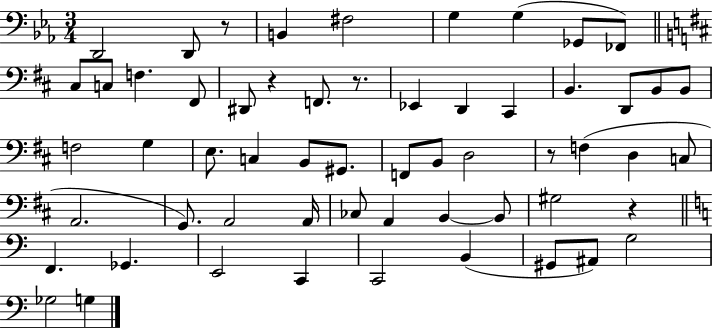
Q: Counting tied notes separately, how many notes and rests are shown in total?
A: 58